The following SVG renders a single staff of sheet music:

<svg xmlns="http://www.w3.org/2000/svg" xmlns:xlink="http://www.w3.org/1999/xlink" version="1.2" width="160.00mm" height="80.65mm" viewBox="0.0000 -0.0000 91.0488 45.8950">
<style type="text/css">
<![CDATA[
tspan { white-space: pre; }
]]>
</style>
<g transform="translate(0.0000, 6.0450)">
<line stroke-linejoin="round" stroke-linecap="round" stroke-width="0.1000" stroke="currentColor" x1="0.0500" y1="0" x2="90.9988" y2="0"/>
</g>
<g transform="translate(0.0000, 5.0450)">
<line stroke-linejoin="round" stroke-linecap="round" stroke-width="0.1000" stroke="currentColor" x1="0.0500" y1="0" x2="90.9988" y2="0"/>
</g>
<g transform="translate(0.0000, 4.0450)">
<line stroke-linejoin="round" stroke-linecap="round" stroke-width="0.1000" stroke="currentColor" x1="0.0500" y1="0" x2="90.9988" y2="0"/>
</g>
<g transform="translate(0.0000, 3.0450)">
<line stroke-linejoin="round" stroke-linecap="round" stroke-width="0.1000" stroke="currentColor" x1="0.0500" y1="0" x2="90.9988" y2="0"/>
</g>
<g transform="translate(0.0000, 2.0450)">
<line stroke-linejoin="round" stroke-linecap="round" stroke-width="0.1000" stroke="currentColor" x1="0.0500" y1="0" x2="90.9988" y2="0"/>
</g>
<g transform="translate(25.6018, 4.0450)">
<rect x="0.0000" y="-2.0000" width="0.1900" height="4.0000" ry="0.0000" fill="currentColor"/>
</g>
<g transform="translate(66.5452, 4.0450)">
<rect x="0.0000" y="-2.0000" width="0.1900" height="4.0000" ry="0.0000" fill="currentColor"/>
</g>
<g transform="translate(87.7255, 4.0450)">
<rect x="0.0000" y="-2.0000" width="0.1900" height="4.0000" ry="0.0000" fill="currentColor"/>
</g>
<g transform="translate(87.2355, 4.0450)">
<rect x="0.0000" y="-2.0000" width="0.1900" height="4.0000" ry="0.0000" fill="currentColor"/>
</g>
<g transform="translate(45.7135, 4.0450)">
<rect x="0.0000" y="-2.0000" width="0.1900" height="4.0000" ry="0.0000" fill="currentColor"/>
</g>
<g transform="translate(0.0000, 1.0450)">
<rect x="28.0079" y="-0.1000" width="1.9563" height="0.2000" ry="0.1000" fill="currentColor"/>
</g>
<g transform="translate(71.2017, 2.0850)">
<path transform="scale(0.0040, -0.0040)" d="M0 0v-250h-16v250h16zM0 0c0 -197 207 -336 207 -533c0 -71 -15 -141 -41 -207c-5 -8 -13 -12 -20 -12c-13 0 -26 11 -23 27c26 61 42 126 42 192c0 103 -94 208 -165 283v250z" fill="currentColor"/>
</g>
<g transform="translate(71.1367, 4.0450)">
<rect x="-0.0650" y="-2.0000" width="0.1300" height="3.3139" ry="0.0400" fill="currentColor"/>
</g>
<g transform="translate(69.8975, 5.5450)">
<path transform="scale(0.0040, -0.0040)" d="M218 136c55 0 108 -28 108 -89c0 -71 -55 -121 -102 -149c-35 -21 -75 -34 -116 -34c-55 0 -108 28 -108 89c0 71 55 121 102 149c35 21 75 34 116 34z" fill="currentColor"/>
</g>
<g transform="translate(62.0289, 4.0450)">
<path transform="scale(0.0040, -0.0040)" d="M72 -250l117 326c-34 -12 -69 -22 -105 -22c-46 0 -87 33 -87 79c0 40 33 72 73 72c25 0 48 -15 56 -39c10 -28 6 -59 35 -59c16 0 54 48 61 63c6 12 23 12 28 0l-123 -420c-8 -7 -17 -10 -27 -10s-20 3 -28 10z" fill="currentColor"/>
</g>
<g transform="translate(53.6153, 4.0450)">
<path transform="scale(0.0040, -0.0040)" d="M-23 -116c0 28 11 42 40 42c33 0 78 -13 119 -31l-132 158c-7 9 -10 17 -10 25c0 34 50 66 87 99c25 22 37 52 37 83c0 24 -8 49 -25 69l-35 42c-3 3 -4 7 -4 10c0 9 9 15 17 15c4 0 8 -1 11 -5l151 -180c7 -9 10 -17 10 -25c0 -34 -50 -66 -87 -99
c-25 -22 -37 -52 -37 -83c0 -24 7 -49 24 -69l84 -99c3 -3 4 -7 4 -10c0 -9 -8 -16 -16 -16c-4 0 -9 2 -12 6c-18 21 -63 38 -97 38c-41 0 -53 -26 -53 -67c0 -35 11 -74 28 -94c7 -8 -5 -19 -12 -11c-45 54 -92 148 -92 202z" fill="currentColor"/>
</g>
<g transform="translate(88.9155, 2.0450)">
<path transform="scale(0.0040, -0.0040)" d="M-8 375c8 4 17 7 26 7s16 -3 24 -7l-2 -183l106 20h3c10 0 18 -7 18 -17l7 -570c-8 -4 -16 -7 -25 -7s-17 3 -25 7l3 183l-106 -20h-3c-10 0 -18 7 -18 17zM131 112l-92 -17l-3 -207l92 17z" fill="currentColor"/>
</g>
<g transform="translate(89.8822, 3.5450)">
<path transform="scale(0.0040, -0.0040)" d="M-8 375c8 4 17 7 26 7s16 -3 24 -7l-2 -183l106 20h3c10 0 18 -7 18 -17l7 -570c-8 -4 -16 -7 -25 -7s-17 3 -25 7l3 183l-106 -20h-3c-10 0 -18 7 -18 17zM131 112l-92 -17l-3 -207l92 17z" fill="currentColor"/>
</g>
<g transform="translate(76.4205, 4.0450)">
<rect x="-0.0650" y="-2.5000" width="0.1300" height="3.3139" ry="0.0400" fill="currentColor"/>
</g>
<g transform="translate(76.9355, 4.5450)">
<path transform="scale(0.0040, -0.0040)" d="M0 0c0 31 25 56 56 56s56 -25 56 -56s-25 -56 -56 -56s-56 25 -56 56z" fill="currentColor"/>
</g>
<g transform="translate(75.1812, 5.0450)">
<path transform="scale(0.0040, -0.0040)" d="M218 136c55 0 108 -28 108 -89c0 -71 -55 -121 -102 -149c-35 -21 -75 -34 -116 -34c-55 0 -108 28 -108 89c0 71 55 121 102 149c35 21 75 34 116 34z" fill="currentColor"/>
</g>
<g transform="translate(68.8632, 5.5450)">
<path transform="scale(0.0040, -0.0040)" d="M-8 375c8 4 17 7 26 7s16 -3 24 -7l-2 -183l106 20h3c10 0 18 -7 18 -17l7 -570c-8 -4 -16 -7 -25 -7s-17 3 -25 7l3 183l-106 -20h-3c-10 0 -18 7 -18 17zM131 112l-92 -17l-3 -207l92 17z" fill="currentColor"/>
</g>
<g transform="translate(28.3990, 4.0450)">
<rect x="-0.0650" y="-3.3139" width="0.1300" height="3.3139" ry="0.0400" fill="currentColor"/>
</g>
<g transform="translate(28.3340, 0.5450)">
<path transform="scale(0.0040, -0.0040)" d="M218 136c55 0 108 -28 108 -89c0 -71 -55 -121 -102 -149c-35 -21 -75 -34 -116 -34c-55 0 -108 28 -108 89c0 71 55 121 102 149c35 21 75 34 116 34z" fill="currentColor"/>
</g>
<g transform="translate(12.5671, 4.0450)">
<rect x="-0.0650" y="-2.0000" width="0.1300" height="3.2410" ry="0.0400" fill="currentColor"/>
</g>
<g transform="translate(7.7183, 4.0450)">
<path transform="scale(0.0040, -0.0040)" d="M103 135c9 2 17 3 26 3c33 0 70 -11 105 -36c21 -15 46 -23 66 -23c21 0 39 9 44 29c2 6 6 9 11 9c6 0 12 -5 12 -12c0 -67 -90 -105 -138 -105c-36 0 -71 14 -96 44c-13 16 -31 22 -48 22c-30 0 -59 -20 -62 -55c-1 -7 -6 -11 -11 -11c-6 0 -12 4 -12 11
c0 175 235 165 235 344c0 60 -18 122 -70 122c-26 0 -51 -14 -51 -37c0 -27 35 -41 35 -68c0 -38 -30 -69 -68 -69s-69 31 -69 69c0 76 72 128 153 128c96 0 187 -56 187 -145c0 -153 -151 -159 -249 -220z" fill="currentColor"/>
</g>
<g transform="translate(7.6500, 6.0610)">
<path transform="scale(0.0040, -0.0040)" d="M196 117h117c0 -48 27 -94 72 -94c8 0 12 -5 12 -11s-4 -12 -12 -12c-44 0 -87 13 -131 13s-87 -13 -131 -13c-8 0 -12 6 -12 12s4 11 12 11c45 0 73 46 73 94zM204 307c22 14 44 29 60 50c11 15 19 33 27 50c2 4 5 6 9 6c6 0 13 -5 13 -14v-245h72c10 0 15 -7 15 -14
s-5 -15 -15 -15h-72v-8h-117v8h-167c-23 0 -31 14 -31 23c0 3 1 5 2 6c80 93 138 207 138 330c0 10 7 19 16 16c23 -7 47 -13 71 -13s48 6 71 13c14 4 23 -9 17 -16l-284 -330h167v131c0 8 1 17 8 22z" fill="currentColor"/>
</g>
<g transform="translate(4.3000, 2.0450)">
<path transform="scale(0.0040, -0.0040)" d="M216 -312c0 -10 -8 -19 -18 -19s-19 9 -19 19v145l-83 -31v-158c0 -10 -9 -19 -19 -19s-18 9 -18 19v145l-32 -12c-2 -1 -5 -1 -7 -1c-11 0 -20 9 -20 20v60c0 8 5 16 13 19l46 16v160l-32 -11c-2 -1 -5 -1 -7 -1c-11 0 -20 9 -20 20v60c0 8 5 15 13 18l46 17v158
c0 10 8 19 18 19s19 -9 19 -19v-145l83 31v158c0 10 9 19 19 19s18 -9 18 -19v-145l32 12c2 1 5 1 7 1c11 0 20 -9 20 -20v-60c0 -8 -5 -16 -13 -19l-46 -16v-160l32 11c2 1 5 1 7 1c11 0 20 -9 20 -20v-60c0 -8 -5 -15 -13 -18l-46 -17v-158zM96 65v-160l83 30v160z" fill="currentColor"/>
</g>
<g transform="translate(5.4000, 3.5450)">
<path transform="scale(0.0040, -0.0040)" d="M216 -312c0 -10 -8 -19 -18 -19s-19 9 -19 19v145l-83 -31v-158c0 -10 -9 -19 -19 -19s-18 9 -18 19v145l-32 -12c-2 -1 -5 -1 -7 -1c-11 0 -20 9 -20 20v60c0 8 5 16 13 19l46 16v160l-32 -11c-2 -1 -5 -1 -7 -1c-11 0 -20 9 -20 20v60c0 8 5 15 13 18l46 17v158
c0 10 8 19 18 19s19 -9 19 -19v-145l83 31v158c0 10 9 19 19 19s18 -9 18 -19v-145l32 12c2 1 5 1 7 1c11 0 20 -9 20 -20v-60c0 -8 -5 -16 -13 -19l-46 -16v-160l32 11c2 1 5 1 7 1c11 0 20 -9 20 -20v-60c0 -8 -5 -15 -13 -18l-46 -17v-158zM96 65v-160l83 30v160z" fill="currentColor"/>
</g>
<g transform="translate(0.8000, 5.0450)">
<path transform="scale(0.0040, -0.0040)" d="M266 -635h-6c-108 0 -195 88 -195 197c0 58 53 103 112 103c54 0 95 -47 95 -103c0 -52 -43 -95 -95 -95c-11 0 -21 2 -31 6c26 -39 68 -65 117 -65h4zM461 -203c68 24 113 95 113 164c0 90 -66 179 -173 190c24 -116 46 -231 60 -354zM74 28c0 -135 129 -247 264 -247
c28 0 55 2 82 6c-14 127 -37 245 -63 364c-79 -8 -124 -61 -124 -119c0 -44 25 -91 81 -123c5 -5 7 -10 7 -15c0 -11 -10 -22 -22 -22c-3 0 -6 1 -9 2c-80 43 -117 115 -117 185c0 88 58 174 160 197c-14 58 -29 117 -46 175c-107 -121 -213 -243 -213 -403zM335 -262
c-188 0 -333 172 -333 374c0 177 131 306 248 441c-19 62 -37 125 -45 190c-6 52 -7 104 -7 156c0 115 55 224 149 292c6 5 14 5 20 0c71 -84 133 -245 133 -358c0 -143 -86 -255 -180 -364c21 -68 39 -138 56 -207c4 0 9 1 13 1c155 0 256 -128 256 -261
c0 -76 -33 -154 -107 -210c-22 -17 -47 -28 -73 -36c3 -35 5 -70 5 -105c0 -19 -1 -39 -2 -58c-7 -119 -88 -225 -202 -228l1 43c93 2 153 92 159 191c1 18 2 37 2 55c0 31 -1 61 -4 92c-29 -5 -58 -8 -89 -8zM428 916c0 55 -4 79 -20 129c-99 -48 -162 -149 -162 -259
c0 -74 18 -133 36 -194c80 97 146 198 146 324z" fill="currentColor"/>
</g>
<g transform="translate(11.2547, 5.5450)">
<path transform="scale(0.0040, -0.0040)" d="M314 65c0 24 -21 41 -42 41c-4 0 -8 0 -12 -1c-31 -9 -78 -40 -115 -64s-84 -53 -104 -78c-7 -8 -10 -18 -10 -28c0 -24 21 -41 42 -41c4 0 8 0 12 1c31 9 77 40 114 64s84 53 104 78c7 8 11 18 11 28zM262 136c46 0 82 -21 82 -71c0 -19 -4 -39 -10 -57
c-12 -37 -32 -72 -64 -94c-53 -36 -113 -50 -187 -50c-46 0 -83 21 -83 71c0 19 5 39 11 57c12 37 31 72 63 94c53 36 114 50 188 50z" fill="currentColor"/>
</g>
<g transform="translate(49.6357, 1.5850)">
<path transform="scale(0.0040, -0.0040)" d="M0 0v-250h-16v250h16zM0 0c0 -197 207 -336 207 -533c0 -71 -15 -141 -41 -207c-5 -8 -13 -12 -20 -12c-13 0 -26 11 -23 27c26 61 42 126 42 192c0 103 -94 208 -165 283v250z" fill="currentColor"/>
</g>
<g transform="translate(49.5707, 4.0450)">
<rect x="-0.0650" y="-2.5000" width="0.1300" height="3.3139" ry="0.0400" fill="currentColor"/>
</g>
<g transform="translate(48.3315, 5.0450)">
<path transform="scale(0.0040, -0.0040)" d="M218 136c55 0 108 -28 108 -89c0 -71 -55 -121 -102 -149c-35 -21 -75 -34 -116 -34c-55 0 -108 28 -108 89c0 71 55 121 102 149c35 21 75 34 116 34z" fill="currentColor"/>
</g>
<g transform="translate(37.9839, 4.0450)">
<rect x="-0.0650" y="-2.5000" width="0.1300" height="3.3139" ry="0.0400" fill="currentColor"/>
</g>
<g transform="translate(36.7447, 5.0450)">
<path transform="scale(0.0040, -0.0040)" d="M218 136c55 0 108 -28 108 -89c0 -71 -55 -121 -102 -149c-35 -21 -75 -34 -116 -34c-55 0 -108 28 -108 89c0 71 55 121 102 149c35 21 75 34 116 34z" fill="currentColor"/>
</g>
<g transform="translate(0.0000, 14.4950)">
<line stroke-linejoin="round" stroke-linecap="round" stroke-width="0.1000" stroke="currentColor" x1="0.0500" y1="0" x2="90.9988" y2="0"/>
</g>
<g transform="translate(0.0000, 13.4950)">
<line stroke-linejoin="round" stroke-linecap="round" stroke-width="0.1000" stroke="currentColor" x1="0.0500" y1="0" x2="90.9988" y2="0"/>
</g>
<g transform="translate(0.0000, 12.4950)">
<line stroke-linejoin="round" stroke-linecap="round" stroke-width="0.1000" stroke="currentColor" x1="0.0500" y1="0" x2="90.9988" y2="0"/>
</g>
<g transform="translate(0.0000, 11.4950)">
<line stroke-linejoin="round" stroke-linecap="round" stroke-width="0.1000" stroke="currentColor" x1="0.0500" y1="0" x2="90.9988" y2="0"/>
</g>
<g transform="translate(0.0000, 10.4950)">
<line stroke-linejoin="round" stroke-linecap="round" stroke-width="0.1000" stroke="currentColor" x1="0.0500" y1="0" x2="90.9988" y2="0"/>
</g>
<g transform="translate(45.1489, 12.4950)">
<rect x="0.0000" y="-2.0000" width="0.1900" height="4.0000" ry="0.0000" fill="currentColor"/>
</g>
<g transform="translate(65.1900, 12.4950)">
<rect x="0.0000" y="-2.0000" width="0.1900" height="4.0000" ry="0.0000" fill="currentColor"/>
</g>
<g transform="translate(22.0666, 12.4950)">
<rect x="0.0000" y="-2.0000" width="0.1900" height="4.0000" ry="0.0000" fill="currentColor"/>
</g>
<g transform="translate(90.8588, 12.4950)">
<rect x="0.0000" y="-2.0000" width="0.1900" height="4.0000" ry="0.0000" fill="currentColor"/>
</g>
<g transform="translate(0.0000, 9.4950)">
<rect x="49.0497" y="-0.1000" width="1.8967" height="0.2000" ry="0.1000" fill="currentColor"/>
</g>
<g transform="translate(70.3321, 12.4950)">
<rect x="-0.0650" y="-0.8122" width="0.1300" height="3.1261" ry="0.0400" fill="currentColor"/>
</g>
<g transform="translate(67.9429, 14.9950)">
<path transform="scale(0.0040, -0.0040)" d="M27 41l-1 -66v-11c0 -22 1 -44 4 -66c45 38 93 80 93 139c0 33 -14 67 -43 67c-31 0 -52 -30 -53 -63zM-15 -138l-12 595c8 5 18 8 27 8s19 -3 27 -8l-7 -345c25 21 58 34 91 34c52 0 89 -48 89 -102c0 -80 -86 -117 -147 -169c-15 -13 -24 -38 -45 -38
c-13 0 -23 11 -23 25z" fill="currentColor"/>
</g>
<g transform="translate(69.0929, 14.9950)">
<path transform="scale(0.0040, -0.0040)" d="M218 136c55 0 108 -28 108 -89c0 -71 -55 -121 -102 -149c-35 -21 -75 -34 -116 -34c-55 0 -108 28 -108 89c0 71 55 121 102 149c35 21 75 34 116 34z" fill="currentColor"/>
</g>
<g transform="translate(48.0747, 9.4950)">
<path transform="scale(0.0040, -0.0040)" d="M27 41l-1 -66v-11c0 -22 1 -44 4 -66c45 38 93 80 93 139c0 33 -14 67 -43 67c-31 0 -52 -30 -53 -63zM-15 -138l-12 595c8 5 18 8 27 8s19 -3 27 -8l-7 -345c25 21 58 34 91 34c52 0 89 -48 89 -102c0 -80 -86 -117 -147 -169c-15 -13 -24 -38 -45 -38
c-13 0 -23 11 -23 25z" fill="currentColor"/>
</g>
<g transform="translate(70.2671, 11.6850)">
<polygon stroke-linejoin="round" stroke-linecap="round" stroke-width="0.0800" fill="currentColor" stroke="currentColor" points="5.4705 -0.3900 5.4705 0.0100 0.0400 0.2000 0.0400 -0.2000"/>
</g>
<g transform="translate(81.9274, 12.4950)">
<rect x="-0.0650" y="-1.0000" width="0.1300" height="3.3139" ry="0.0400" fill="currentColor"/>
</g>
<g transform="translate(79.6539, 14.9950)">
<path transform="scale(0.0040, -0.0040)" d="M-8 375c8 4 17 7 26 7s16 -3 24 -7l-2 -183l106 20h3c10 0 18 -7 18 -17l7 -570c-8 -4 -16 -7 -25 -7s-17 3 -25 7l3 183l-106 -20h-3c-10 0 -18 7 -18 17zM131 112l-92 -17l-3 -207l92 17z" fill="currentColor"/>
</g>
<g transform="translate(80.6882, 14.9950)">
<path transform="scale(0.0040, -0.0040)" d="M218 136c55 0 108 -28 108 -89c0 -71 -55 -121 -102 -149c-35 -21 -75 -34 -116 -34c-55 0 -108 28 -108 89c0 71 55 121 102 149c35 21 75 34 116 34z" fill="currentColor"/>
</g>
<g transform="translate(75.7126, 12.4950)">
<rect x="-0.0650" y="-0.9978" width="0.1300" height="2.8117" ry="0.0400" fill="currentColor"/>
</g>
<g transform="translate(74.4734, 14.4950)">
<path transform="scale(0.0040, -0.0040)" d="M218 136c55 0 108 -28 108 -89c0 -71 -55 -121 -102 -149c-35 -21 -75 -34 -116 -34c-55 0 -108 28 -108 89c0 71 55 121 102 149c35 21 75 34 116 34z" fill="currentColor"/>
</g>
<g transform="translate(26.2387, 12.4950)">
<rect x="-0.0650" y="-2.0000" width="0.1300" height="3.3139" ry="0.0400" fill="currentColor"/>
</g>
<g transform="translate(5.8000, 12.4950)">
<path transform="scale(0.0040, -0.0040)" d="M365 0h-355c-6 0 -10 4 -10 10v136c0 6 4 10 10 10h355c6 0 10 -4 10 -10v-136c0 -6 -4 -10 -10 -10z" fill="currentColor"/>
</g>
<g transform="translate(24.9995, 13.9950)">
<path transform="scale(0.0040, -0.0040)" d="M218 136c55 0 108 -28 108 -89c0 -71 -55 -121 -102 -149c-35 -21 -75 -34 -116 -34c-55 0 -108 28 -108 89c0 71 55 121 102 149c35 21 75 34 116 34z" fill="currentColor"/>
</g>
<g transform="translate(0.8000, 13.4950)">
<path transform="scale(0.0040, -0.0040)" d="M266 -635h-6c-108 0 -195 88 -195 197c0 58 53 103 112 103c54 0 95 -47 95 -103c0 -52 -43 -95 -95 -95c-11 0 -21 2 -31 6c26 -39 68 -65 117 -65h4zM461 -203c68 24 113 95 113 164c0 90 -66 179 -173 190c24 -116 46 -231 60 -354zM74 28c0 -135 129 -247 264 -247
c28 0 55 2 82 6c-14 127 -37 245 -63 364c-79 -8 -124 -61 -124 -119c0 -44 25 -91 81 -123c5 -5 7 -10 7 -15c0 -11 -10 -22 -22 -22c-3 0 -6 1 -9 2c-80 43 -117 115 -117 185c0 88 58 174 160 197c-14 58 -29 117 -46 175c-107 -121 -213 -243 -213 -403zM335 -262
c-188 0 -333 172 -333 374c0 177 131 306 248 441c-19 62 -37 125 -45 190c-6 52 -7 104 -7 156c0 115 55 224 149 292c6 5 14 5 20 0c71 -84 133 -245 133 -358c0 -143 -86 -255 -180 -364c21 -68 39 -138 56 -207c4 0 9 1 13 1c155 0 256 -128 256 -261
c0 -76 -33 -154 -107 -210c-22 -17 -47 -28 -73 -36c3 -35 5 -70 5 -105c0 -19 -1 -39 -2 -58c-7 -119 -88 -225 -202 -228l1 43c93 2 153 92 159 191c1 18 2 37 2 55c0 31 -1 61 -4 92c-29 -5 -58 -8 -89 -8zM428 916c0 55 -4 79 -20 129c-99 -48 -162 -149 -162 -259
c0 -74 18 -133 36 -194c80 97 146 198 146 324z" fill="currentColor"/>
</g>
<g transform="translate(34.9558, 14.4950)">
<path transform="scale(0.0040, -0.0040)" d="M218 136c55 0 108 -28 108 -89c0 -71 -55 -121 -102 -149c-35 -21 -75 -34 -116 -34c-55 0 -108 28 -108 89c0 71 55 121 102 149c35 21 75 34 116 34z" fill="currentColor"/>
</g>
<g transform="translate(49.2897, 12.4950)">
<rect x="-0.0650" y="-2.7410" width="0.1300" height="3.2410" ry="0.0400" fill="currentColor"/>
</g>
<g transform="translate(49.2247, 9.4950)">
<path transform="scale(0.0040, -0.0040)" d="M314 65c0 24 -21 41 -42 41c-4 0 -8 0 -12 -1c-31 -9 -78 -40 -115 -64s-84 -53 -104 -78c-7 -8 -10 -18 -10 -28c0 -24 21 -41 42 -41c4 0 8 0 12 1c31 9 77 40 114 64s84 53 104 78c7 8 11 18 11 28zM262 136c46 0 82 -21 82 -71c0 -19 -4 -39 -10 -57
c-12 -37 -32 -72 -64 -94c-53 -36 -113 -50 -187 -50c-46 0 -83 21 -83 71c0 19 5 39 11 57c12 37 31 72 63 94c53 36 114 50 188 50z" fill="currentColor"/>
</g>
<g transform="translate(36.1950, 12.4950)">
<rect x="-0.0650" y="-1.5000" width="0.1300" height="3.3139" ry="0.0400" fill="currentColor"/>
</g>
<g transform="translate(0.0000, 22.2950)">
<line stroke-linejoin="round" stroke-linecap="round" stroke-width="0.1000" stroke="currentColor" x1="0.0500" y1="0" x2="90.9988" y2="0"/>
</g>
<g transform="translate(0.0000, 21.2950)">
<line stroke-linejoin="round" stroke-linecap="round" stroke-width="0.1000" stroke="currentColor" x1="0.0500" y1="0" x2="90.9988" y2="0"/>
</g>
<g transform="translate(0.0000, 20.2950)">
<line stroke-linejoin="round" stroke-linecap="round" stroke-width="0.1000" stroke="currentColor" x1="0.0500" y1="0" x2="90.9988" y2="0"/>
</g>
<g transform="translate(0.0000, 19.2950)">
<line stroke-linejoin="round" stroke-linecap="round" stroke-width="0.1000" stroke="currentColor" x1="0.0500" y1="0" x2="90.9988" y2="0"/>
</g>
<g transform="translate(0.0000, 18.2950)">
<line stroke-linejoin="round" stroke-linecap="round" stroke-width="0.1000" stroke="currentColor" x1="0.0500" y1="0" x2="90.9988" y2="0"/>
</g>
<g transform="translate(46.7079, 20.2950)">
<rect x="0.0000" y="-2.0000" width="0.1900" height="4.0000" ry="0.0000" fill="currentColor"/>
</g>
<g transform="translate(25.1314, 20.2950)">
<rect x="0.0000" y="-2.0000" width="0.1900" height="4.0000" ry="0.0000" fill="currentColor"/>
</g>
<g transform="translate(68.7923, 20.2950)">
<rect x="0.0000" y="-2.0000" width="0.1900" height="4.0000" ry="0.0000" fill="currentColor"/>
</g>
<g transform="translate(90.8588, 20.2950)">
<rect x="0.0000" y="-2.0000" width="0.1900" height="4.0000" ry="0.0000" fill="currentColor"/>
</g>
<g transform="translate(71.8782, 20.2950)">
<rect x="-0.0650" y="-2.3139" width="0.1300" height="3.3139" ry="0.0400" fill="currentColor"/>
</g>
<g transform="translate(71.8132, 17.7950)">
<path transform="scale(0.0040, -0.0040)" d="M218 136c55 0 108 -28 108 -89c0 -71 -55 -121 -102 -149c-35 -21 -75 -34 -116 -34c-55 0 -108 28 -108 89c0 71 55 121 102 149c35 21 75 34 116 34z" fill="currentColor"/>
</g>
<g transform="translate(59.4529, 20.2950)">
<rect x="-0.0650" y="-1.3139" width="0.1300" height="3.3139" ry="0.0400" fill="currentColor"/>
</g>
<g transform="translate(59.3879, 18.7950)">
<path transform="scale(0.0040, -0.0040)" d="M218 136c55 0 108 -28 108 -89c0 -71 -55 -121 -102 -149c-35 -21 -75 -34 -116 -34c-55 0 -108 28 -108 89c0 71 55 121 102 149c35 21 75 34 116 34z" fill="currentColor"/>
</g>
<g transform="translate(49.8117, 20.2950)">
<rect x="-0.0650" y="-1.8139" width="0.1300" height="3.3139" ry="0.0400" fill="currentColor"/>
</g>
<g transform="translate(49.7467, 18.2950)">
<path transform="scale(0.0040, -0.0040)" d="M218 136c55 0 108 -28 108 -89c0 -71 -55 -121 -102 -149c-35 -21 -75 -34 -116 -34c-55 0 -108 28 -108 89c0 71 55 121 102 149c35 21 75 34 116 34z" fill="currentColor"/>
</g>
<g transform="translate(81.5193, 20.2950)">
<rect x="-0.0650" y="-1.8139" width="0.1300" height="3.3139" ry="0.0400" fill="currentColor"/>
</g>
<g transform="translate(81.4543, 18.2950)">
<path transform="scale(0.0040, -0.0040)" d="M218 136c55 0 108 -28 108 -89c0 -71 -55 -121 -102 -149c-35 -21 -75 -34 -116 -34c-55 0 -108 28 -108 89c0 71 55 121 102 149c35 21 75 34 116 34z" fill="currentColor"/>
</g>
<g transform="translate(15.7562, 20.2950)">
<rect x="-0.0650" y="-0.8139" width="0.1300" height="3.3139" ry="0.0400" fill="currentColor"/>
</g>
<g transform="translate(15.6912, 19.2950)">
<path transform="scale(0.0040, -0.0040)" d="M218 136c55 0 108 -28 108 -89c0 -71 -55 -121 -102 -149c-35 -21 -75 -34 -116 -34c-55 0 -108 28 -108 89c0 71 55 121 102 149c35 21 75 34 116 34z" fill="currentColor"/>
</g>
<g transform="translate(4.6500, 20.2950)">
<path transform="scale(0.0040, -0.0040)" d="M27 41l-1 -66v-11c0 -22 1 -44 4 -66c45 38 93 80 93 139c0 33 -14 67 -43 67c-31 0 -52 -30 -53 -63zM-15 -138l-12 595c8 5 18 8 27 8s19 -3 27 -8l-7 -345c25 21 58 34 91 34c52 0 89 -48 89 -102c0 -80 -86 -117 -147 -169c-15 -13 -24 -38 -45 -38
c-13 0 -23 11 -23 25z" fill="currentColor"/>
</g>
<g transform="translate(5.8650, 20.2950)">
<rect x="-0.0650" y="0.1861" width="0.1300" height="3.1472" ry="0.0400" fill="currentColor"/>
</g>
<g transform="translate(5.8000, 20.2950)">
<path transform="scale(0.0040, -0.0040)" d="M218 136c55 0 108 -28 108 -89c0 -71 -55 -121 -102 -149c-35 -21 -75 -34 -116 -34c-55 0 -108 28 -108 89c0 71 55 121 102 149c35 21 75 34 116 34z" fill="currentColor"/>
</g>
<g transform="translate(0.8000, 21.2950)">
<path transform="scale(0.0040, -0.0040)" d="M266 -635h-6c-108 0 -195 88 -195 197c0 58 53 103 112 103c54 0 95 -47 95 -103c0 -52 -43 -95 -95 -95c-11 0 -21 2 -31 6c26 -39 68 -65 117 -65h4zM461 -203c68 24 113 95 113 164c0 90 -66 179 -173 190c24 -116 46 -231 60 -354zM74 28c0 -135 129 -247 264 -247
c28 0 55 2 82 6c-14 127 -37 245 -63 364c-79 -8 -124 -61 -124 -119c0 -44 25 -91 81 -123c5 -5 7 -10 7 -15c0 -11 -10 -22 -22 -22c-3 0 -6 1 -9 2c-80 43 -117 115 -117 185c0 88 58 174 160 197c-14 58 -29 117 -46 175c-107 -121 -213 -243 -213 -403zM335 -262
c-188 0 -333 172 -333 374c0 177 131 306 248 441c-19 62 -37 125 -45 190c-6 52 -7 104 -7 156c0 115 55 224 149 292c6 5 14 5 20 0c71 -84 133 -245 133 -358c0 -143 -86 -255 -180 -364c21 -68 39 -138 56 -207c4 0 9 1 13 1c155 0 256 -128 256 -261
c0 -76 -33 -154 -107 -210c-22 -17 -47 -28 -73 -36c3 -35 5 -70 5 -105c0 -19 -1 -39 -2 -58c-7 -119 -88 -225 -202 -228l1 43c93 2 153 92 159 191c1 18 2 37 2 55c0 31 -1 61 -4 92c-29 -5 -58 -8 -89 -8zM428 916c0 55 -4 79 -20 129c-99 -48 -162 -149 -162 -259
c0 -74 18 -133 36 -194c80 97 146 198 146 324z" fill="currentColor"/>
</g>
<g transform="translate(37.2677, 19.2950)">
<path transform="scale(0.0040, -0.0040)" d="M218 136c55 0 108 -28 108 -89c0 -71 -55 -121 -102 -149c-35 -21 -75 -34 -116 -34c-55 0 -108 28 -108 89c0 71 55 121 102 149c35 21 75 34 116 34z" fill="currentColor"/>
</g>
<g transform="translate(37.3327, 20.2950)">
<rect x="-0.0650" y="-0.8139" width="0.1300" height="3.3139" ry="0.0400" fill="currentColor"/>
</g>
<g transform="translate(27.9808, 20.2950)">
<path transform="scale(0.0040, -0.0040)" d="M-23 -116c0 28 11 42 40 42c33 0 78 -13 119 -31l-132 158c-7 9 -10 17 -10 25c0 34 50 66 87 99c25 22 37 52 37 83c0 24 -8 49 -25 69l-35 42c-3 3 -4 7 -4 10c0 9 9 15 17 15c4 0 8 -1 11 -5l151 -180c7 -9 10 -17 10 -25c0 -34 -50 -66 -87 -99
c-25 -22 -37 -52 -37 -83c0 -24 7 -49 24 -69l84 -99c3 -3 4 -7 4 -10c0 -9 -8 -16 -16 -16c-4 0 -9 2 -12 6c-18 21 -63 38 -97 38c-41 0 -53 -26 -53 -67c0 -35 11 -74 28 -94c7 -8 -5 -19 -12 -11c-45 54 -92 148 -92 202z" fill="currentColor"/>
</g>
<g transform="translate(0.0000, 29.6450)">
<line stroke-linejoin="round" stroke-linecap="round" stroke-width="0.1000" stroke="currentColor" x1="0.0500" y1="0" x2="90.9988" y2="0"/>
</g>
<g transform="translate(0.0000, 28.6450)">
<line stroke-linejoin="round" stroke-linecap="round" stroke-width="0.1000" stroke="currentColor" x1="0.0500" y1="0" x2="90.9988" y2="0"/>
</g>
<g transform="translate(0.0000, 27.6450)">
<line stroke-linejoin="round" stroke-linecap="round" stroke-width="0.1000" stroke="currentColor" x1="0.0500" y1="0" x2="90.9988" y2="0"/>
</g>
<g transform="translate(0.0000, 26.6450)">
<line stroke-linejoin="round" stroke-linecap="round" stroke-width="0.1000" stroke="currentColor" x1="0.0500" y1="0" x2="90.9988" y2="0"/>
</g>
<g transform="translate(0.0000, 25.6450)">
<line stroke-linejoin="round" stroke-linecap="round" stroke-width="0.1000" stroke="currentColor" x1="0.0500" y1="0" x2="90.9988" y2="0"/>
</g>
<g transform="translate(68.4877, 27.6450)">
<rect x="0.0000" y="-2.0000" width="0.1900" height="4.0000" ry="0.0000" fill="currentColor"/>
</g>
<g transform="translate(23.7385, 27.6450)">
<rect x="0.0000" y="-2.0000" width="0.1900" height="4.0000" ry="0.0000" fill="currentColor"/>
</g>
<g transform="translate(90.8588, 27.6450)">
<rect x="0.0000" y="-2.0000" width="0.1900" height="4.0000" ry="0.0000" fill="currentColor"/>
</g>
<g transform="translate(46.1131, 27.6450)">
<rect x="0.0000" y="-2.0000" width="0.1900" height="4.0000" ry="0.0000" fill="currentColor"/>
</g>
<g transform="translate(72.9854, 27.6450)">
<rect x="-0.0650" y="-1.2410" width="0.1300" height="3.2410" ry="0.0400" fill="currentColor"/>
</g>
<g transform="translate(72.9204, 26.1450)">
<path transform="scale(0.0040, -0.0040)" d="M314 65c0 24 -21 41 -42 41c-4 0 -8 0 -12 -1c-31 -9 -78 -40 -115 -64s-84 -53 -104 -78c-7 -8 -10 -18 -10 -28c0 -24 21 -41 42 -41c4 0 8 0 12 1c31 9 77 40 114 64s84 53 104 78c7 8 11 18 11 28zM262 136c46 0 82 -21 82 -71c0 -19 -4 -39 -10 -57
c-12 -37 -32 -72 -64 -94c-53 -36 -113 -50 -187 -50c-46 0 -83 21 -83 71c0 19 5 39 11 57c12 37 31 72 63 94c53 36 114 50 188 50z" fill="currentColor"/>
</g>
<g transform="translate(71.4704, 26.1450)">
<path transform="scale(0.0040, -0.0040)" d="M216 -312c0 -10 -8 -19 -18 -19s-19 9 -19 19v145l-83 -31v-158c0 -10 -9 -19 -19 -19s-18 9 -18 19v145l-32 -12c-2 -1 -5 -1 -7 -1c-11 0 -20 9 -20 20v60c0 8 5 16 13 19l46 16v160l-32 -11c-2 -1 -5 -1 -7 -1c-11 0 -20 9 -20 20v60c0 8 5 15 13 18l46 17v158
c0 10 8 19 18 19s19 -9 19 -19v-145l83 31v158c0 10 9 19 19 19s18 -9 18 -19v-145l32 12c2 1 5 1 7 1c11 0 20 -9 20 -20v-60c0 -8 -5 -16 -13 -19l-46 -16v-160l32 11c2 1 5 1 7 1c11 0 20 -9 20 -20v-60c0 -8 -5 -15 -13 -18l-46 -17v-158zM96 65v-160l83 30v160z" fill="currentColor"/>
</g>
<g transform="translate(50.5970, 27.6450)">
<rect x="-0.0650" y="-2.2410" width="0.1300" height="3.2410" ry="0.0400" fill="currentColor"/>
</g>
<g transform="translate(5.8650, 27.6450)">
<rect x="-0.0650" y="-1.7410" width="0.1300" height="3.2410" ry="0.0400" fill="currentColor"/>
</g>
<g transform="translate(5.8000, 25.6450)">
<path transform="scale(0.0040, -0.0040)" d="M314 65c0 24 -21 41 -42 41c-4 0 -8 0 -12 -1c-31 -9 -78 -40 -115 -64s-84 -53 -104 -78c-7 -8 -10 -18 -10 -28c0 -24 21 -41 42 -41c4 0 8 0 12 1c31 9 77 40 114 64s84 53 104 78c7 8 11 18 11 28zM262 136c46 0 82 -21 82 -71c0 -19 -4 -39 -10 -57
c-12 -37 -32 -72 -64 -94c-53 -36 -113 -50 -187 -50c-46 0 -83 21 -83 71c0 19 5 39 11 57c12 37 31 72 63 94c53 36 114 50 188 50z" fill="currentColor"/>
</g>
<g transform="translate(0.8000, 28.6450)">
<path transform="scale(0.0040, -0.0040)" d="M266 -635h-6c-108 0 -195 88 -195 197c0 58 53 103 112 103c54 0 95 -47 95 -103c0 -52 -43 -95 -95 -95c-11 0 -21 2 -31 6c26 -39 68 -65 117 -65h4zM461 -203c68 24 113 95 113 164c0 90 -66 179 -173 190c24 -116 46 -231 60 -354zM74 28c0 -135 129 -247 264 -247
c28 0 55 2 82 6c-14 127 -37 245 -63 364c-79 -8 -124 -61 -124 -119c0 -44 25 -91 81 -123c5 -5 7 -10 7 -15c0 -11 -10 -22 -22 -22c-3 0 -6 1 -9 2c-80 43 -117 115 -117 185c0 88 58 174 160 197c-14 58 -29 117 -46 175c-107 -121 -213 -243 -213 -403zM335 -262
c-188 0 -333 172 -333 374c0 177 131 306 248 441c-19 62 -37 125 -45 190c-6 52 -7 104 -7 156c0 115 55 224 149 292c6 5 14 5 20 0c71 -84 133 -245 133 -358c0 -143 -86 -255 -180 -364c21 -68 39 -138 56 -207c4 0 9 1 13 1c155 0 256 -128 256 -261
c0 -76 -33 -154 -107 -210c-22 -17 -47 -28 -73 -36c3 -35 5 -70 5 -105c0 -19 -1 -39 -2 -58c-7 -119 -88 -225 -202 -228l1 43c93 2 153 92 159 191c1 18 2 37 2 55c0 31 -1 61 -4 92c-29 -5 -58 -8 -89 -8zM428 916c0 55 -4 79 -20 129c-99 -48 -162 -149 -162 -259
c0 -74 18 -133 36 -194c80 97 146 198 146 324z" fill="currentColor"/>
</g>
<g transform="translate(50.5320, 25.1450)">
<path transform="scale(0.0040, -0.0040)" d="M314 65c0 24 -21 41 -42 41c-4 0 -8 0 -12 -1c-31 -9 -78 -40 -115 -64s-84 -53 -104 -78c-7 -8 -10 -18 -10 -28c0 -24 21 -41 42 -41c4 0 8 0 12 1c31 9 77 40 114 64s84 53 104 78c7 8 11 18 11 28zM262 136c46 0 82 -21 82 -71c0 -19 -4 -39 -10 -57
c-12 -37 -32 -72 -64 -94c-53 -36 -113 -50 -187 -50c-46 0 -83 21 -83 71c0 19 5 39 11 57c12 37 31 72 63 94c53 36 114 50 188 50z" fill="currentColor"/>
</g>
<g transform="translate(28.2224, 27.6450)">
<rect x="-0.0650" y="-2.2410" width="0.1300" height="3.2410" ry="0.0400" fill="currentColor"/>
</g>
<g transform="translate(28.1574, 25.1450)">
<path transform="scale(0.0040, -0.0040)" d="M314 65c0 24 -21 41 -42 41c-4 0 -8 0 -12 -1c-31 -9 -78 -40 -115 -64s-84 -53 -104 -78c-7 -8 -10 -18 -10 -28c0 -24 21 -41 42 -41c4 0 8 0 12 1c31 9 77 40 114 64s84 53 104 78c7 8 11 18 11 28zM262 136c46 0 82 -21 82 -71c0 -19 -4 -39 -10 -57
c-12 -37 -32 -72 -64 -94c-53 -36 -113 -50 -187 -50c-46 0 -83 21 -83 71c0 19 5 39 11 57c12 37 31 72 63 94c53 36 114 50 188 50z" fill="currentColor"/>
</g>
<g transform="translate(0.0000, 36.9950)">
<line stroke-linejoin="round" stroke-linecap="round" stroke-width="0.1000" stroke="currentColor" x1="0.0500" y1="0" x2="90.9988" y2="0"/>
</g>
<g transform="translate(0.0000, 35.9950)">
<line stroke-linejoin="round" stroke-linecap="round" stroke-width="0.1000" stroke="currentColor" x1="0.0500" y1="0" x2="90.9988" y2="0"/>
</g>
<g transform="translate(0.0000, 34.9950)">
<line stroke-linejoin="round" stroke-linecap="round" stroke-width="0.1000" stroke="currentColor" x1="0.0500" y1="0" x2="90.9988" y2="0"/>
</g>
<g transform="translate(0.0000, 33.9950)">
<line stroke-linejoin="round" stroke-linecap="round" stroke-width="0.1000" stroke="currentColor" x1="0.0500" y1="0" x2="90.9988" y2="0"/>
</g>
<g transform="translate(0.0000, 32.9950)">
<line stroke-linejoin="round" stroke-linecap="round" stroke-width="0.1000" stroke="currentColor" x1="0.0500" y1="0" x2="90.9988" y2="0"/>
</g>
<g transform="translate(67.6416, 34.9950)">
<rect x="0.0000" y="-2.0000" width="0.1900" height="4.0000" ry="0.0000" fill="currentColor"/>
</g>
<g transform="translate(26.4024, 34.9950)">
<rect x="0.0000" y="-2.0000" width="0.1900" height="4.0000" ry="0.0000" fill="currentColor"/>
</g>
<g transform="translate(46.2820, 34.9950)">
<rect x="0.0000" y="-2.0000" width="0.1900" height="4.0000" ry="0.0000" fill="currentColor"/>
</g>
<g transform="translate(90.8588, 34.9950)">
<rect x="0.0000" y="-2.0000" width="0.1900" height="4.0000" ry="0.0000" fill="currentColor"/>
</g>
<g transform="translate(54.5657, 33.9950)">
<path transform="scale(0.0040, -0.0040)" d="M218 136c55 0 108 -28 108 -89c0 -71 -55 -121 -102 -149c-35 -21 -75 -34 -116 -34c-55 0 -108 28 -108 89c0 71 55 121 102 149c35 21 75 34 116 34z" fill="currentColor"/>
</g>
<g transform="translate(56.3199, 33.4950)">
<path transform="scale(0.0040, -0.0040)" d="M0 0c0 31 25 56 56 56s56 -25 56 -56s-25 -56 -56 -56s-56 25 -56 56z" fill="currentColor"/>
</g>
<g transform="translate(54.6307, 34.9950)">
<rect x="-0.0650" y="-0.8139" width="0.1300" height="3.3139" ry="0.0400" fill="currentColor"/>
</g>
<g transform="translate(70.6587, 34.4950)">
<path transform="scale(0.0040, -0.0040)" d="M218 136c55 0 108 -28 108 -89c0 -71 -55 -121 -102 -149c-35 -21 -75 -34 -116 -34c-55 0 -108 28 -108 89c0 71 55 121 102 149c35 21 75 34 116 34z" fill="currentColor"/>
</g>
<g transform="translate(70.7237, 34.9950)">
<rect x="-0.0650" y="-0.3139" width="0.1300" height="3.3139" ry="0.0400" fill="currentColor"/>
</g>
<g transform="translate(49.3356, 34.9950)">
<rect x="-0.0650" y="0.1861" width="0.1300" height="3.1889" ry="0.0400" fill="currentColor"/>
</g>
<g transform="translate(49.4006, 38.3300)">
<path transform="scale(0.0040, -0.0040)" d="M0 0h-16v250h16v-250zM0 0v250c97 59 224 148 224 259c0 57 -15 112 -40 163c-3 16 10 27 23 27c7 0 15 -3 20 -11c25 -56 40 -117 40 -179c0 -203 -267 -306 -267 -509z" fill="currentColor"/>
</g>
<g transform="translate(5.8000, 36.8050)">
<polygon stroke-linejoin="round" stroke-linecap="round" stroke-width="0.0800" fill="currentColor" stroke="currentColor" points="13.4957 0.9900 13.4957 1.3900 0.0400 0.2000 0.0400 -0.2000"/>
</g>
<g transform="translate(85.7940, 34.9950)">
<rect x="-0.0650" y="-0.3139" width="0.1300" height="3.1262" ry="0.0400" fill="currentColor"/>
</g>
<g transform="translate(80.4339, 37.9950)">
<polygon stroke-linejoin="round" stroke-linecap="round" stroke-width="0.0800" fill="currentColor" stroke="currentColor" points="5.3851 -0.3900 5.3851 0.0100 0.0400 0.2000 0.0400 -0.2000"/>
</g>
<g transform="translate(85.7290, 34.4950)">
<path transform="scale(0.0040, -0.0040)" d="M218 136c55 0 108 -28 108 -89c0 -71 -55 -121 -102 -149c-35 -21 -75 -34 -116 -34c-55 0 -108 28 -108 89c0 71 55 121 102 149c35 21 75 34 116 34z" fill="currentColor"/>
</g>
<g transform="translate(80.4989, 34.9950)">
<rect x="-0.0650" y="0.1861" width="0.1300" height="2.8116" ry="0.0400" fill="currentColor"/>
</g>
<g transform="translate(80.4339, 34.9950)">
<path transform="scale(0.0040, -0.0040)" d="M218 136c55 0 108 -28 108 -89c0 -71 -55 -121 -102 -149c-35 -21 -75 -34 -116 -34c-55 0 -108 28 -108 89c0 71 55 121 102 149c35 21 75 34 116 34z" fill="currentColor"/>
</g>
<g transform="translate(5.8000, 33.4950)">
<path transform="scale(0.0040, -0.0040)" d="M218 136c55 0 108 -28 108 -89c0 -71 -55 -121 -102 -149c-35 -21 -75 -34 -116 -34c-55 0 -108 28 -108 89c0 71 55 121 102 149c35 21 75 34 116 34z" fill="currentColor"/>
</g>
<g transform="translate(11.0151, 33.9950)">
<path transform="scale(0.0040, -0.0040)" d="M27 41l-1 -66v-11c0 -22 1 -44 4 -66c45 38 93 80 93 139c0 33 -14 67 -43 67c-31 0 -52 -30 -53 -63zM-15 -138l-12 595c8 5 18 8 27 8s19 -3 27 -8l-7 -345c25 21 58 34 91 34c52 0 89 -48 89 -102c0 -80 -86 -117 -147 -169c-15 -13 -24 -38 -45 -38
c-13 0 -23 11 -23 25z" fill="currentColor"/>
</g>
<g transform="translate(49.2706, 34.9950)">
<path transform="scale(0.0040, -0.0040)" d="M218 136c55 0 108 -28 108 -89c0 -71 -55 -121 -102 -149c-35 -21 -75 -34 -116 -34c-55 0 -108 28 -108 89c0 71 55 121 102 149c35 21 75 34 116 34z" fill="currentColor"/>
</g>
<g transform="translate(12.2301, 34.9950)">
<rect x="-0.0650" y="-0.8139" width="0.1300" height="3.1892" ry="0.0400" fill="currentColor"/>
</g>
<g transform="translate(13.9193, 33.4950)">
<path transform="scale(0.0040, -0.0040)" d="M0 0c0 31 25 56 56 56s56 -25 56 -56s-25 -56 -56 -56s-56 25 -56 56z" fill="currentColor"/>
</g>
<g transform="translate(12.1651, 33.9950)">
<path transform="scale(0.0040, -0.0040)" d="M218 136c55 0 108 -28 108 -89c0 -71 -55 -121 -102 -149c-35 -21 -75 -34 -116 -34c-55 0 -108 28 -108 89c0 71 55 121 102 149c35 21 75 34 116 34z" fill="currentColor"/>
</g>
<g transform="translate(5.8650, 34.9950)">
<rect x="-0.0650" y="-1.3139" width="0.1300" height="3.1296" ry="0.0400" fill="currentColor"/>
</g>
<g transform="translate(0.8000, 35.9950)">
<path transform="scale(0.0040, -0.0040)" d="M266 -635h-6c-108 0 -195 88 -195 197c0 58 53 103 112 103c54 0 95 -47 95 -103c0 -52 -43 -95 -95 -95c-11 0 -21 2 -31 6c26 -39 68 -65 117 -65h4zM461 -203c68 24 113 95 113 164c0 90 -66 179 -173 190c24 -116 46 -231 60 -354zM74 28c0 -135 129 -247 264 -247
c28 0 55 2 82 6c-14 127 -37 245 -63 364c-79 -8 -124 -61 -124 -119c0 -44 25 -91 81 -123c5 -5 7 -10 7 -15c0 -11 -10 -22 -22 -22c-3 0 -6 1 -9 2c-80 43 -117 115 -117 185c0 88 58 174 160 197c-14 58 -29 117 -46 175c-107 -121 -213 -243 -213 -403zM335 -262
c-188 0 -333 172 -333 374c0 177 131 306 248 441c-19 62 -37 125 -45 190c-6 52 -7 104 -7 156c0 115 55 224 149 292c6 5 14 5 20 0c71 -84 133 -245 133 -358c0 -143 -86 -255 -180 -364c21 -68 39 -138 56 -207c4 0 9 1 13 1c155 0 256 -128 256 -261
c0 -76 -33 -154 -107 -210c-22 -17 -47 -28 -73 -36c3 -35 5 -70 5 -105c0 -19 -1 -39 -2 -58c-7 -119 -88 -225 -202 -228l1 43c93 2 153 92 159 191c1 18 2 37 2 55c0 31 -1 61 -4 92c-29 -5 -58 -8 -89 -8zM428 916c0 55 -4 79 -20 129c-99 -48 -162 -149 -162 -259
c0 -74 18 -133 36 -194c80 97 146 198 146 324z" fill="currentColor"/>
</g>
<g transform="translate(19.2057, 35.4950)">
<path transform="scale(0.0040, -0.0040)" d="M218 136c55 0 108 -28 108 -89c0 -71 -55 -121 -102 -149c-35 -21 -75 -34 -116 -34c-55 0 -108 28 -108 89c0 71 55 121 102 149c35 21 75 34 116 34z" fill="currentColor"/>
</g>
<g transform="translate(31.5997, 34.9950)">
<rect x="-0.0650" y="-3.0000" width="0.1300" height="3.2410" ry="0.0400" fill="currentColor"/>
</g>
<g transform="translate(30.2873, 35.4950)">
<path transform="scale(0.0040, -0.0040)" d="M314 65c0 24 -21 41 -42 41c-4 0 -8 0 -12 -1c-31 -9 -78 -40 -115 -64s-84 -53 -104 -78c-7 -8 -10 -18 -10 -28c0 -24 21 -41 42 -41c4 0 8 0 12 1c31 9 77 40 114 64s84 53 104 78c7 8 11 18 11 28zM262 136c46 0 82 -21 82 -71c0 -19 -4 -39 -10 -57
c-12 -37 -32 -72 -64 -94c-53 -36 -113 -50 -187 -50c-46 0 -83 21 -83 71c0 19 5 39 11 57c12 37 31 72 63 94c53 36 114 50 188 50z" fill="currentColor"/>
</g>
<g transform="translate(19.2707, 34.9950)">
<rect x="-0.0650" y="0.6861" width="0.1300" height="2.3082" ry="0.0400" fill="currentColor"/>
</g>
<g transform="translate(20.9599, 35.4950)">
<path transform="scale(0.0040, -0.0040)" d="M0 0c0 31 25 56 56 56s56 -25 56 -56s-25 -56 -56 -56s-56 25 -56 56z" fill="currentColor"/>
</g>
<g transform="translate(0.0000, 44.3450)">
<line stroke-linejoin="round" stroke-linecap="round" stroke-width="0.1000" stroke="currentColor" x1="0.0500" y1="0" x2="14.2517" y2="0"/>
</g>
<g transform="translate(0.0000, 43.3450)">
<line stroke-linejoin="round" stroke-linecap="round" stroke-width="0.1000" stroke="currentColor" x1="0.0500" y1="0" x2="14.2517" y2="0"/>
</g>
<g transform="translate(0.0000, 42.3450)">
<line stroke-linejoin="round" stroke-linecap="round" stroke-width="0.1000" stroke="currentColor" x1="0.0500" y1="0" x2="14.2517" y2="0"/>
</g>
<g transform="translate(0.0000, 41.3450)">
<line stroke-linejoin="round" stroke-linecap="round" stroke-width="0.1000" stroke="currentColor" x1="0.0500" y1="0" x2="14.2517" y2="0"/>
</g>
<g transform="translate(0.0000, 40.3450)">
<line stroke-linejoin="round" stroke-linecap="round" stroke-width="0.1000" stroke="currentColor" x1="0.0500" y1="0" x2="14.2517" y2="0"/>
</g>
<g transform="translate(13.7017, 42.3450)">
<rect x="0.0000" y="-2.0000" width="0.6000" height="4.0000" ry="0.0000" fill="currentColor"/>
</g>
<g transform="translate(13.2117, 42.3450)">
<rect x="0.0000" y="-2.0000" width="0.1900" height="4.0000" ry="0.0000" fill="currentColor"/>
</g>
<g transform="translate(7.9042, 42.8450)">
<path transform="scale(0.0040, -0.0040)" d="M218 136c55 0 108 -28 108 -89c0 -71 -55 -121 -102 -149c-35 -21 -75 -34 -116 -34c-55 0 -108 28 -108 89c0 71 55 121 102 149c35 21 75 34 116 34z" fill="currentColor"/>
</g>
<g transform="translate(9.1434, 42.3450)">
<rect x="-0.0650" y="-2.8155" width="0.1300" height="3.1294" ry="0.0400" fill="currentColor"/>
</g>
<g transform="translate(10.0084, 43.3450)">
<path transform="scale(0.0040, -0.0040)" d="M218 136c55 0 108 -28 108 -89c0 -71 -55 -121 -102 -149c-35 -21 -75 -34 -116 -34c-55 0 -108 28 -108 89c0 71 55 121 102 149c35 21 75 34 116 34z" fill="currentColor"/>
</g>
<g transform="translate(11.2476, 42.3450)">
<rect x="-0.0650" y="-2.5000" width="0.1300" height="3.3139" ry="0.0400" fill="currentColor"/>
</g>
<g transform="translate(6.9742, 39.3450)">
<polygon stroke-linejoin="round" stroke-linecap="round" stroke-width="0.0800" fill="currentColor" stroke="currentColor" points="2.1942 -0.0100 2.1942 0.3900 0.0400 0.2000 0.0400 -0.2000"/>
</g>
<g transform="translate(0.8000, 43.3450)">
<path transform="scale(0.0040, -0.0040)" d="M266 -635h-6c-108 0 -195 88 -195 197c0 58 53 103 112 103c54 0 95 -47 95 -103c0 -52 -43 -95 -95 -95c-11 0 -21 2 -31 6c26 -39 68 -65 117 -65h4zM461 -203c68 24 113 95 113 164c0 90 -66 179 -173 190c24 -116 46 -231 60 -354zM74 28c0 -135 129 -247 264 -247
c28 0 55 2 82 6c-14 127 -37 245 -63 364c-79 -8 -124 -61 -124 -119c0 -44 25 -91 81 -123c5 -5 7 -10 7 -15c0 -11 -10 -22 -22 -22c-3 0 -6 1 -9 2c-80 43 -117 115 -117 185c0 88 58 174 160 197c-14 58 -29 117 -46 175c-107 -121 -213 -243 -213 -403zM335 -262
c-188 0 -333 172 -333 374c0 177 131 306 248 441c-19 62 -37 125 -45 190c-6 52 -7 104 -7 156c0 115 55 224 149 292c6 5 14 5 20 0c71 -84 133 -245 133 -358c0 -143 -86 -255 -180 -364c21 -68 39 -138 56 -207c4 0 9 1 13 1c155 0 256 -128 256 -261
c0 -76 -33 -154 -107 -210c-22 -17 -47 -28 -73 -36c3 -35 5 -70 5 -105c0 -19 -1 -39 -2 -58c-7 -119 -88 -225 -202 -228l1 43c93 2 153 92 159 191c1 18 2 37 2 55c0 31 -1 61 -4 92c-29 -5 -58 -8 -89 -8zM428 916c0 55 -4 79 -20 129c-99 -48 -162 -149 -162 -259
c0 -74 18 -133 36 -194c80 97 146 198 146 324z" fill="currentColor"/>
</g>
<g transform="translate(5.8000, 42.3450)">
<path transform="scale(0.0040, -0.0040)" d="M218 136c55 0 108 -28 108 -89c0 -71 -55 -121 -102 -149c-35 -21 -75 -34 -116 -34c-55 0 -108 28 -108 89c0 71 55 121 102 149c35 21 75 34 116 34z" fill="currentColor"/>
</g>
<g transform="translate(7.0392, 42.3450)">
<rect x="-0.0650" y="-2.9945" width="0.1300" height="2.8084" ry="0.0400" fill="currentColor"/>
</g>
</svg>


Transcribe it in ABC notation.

X:1
T:
M:2/4
L:1/8
K:D
F4 | b2 G2 | G z2 z | =F G3 ||
K:C
z4 | F2 E2 | _a4 | _D E =D2 |
_B2 d2 | z2 d2 | f2 e2 | g2 f2 |
f4 | g4 | g4 | ^e4 |
e _d3/2 A3/2 | A4 | B d3 | c2 B c |
B A G2 |]